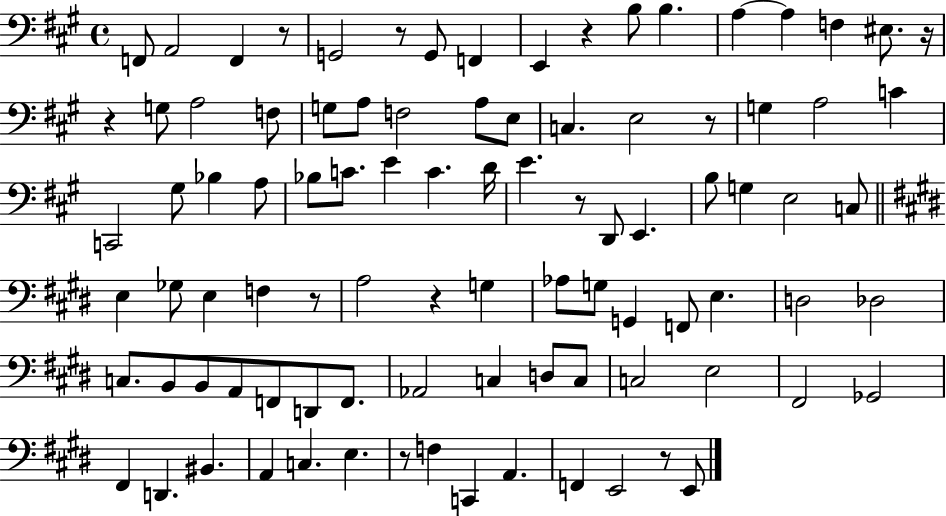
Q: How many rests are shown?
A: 11